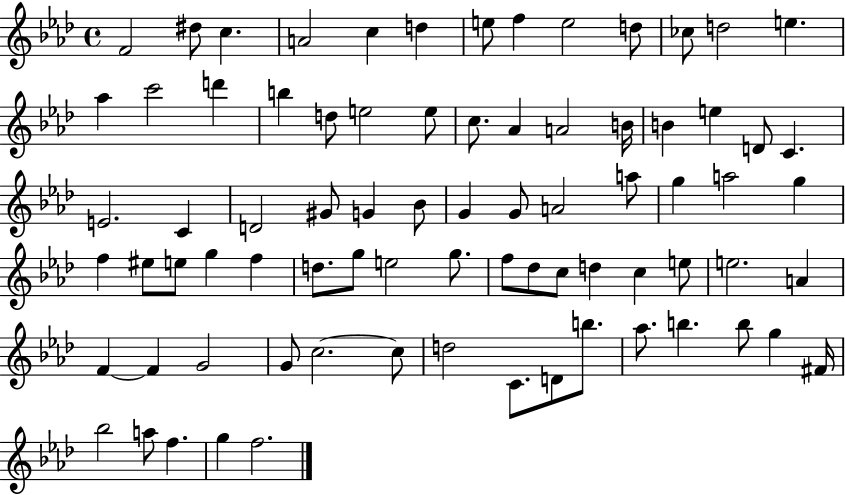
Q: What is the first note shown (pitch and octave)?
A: F4